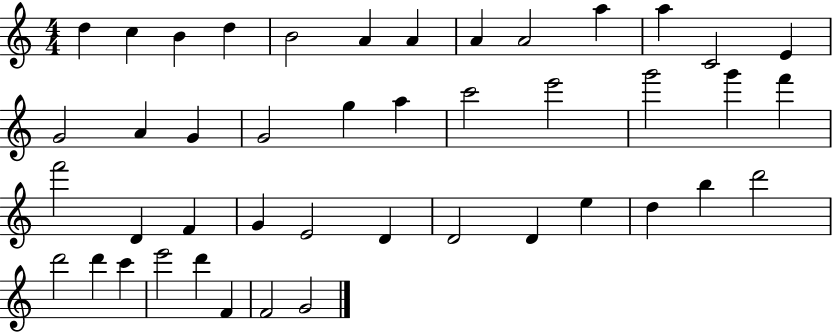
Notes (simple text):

D5/q C5/q B4/q D5/q B4/h A4/q A4/q A4/q A4/h A5/q A5/q C4/h E4/q G4/h A4/q G4/q G4/h G5/q A5/q C6/h E6/h G6/h G6/q F6/q F6/h D4/q F4/q G4/q E4/h D4/q D4/h D4/q E5/q D5/q B5/q D6/h D6/h D6/q C6/q E6/h D6/q F4/q F4/h G4/h